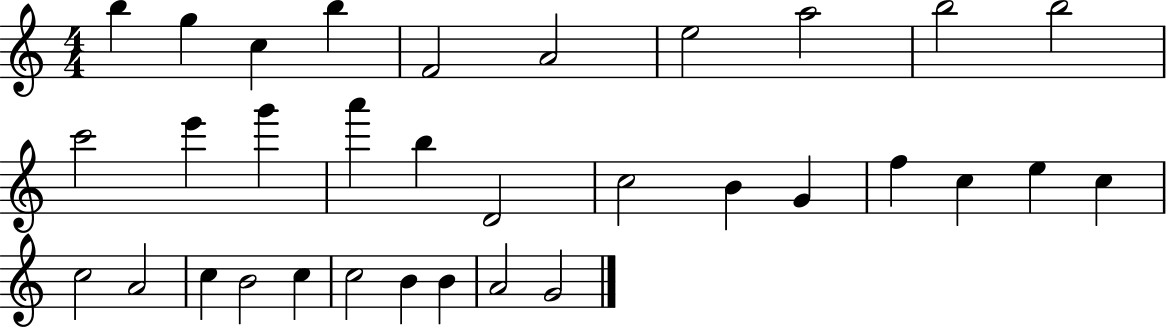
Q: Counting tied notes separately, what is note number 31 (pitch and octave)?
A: B4